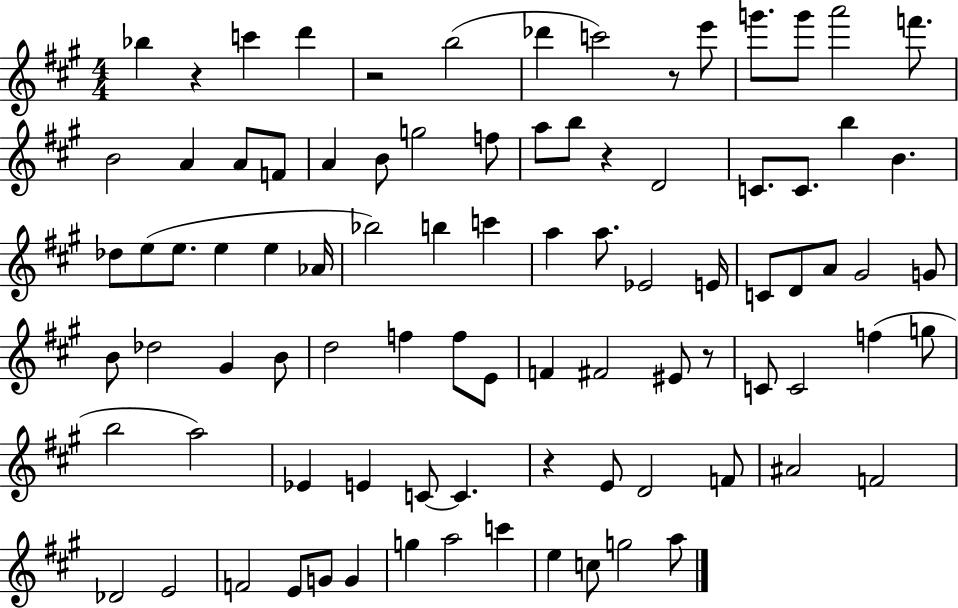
Bb5/q R/q C6/q D6/q R/h B5/h Db6/q C6/h R/e E6/e G6/e. G6/e A6/h F6/e. B4/h A4/q A4/e F4/e A4/q B4/e G5/h F5/e A5/e B5/e R/q D4/h C4/e. C4/e. B5/q B4/q. Db5/e E5/e E5/e. E5/q E5/q Ab4/s Bb5/h B5/q C6/q A5/q A5/e. Eb4/h E4/s C4/e D4/e A4/e G#4/h G4/e B4/e Db5/h G#4/q B4/e D5/h F5/q F5/e E4/e F4/q F#4/h E#4/e R/e C4/e C4/h F5/q G5/e B5/h A5/h Eb4/q E4/q C4/e C4/q. R/q E4/e D4/h F4/e A#4/h F4/h Db4/h E4/h F4/h E4/e G4/e G4/q G5/q A5/h C6/q E5/q C5/e G5/h A5/e